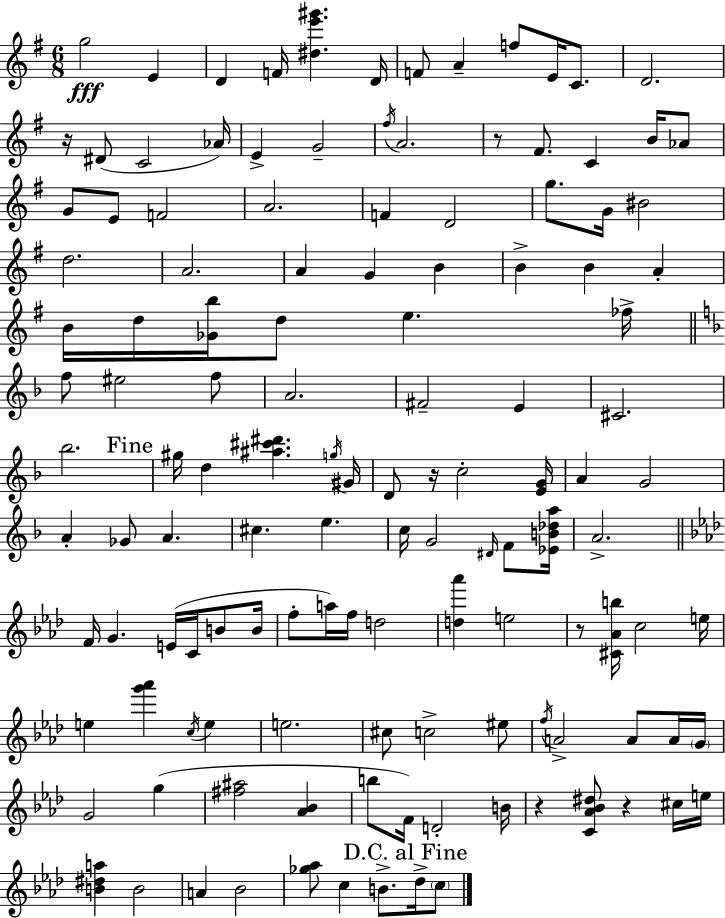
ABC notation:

X:1
T:
M:6/8
L:1/8
K:Em
!fff!g4 E2 | D2 =F/2 [^de'^g']3 =D/2 | =F !tenuto!A2 =f E/2 C3/2 | D6 |
z/2 (^D C4 _A/2) | !accent!E2 !tenuto!G4 | {/f/2} A6 | z F3/2 C2 B/2 _A |
G E =F4 | A6 | =F2 D4 | g3/2 G/2 ^B4 |
d6 | A6 | A2 G2 B2 | !accent!B2 B2 .A2 |
B/2 d/2 [_Gb]/2 d e3 !accent!_f/2 ||
K:Dm
f ^e4 f | A6 | !tenuto!^F4 E2 | ^C6 |
b6 "^Fine"| ^g/2 d2 [^a^c'^d']3 {/=g/2} ^G/2 | D z/2 .c4 [EG]/2 | A2 G4 |
.A2 _G A3 | ^c3 e3 | c/2 G4 {^D/2} F [_E=B_da]/2 | !accent!A6 ||
K:Ab
F/2 G3 (=E/2 C/2 =B =B/2 | .f =a/2) f/2 =d4 | [=da']2 =e4 | z [^CA=b]/2 =c4 =e/2 |
=e2 [g'a']2 {/c/2} =e2 | =e6 | ^c !accent!=c4 ^e | {/f/2} !accent!=A4 =A =A/2 G/2 |
G4 (g2 | [^f^a]4 [_AB]2 | =b F/2) .=D4 =B/2 | z2 [CAB^d] z2 ^c/2 =e/2 |
[=B^d=a]2 =B4 | =A2 B4 | [_ga] c2 !accent!=B3/2 !accent!d/2 c "^D.C. al Fine"|]